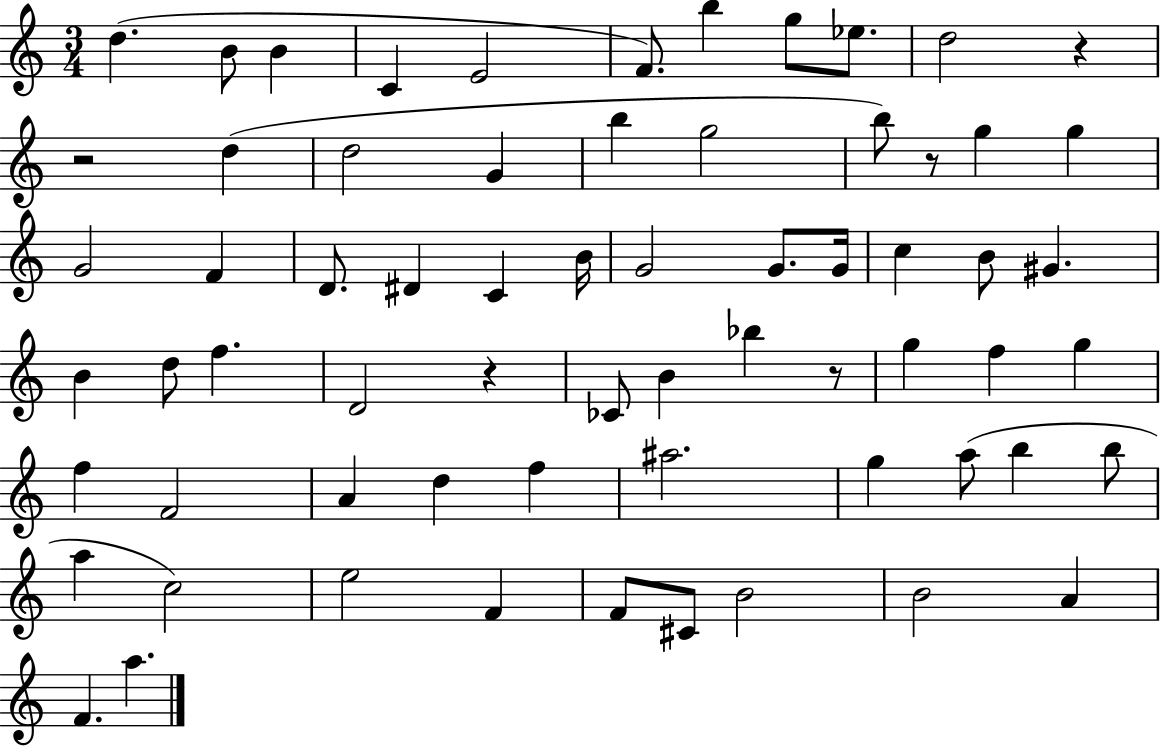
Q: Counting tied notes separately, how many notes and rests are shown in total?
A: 66